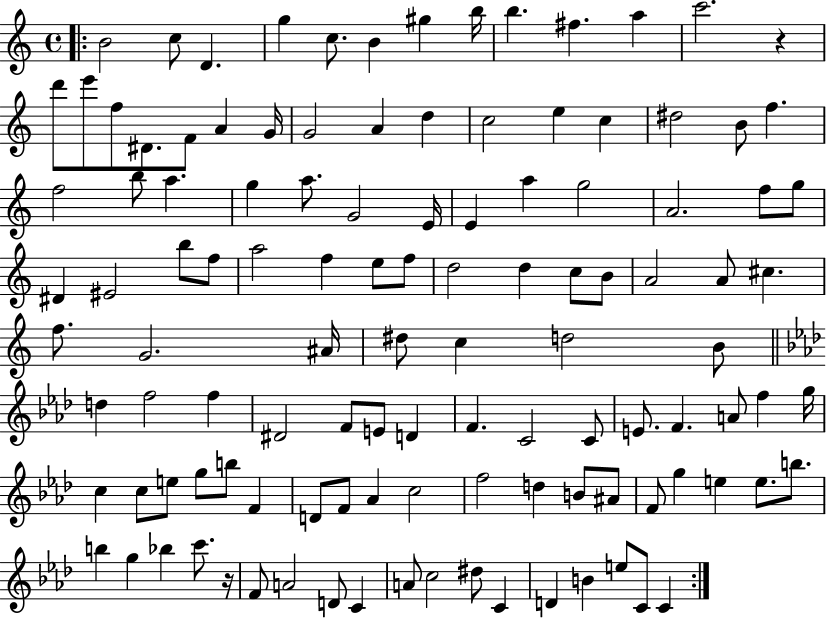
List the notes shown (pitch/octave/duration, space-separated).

B4/h C5/e D4/q. G5/q C5/e. B4/q G#5/q B5/s B5/q. F#5/q. A5/q C6/h. R/q D6/e E6/e F5/e D#4/e. F4/e A4/q G4/s G4/h A4/q D5/q C5/h E5/q C5/q D#5/h B4/e F5/q. F5/h B5/e A5/q. G5/q A5/e. G4/h E4/s E4/q A5/q G5/h A4/h. F5/e G5/e D#4/q E#4/h B5/e F5/e A5/h F5/q E5/e F5/e D5/h D5/q C5/e B4/e A4/h A4/e C#5/q. F5/e. G4/h. A#4/s D#5/e C5/q D5/h B4/e D5/q F5/h F5/q D#4/h F4/e E4/e D4/q F4/q. C4/h C4/e E4/e. F4/q. A4/e F5/q G5/s C5/q C5/e E5/e G5/e B5/e F4/q D4/e F4/e Ab4/q C5/h F5/h D5/q B4/e A#4/e F4/e G5/q E5/q E5/e. B5/e. B5/q G5/q Bb5/q C6/e. R/s F4/e A4/h D4/e C4/q A4/e C5/h D#5/e C4/q D4/q B4/q E5/e C4/e C4/q